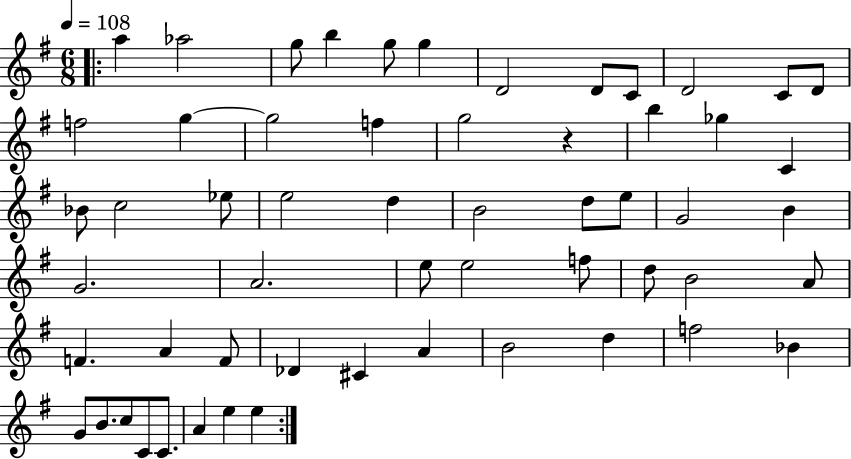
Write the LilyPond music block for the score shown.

{
  \clef treble
  \numericTimeSignature
  \time 6/8
  \key g \major
  \tempo 4 = 108
  \repeat volta 2 { \bar ".|:" a''4 aes''2 | g''8 b''4 g''8 g''4 | d'2 d'8 c'8 | d'2 c'8 d'8 | \break f''2 g''4~ | g''2 f''4 | g''2 r4 | b''4 ges''4 c'4 | \break bes'8 c''2 ees''8 | e''2 d''4 | b'2 d''8 e''8 | g'2 b'4 | \break g'2. | a'2. | e''8 e''2 f''8 | d''8 b'2 a'8 | \break f'4. a'4 f'8 | des'4 cis'4 a'4 | b'2 d''4 | f''2 bes'4 | \break g'8 b'8. c''8 c'8 c'8. | a'4 e''4 e''4 | }
}